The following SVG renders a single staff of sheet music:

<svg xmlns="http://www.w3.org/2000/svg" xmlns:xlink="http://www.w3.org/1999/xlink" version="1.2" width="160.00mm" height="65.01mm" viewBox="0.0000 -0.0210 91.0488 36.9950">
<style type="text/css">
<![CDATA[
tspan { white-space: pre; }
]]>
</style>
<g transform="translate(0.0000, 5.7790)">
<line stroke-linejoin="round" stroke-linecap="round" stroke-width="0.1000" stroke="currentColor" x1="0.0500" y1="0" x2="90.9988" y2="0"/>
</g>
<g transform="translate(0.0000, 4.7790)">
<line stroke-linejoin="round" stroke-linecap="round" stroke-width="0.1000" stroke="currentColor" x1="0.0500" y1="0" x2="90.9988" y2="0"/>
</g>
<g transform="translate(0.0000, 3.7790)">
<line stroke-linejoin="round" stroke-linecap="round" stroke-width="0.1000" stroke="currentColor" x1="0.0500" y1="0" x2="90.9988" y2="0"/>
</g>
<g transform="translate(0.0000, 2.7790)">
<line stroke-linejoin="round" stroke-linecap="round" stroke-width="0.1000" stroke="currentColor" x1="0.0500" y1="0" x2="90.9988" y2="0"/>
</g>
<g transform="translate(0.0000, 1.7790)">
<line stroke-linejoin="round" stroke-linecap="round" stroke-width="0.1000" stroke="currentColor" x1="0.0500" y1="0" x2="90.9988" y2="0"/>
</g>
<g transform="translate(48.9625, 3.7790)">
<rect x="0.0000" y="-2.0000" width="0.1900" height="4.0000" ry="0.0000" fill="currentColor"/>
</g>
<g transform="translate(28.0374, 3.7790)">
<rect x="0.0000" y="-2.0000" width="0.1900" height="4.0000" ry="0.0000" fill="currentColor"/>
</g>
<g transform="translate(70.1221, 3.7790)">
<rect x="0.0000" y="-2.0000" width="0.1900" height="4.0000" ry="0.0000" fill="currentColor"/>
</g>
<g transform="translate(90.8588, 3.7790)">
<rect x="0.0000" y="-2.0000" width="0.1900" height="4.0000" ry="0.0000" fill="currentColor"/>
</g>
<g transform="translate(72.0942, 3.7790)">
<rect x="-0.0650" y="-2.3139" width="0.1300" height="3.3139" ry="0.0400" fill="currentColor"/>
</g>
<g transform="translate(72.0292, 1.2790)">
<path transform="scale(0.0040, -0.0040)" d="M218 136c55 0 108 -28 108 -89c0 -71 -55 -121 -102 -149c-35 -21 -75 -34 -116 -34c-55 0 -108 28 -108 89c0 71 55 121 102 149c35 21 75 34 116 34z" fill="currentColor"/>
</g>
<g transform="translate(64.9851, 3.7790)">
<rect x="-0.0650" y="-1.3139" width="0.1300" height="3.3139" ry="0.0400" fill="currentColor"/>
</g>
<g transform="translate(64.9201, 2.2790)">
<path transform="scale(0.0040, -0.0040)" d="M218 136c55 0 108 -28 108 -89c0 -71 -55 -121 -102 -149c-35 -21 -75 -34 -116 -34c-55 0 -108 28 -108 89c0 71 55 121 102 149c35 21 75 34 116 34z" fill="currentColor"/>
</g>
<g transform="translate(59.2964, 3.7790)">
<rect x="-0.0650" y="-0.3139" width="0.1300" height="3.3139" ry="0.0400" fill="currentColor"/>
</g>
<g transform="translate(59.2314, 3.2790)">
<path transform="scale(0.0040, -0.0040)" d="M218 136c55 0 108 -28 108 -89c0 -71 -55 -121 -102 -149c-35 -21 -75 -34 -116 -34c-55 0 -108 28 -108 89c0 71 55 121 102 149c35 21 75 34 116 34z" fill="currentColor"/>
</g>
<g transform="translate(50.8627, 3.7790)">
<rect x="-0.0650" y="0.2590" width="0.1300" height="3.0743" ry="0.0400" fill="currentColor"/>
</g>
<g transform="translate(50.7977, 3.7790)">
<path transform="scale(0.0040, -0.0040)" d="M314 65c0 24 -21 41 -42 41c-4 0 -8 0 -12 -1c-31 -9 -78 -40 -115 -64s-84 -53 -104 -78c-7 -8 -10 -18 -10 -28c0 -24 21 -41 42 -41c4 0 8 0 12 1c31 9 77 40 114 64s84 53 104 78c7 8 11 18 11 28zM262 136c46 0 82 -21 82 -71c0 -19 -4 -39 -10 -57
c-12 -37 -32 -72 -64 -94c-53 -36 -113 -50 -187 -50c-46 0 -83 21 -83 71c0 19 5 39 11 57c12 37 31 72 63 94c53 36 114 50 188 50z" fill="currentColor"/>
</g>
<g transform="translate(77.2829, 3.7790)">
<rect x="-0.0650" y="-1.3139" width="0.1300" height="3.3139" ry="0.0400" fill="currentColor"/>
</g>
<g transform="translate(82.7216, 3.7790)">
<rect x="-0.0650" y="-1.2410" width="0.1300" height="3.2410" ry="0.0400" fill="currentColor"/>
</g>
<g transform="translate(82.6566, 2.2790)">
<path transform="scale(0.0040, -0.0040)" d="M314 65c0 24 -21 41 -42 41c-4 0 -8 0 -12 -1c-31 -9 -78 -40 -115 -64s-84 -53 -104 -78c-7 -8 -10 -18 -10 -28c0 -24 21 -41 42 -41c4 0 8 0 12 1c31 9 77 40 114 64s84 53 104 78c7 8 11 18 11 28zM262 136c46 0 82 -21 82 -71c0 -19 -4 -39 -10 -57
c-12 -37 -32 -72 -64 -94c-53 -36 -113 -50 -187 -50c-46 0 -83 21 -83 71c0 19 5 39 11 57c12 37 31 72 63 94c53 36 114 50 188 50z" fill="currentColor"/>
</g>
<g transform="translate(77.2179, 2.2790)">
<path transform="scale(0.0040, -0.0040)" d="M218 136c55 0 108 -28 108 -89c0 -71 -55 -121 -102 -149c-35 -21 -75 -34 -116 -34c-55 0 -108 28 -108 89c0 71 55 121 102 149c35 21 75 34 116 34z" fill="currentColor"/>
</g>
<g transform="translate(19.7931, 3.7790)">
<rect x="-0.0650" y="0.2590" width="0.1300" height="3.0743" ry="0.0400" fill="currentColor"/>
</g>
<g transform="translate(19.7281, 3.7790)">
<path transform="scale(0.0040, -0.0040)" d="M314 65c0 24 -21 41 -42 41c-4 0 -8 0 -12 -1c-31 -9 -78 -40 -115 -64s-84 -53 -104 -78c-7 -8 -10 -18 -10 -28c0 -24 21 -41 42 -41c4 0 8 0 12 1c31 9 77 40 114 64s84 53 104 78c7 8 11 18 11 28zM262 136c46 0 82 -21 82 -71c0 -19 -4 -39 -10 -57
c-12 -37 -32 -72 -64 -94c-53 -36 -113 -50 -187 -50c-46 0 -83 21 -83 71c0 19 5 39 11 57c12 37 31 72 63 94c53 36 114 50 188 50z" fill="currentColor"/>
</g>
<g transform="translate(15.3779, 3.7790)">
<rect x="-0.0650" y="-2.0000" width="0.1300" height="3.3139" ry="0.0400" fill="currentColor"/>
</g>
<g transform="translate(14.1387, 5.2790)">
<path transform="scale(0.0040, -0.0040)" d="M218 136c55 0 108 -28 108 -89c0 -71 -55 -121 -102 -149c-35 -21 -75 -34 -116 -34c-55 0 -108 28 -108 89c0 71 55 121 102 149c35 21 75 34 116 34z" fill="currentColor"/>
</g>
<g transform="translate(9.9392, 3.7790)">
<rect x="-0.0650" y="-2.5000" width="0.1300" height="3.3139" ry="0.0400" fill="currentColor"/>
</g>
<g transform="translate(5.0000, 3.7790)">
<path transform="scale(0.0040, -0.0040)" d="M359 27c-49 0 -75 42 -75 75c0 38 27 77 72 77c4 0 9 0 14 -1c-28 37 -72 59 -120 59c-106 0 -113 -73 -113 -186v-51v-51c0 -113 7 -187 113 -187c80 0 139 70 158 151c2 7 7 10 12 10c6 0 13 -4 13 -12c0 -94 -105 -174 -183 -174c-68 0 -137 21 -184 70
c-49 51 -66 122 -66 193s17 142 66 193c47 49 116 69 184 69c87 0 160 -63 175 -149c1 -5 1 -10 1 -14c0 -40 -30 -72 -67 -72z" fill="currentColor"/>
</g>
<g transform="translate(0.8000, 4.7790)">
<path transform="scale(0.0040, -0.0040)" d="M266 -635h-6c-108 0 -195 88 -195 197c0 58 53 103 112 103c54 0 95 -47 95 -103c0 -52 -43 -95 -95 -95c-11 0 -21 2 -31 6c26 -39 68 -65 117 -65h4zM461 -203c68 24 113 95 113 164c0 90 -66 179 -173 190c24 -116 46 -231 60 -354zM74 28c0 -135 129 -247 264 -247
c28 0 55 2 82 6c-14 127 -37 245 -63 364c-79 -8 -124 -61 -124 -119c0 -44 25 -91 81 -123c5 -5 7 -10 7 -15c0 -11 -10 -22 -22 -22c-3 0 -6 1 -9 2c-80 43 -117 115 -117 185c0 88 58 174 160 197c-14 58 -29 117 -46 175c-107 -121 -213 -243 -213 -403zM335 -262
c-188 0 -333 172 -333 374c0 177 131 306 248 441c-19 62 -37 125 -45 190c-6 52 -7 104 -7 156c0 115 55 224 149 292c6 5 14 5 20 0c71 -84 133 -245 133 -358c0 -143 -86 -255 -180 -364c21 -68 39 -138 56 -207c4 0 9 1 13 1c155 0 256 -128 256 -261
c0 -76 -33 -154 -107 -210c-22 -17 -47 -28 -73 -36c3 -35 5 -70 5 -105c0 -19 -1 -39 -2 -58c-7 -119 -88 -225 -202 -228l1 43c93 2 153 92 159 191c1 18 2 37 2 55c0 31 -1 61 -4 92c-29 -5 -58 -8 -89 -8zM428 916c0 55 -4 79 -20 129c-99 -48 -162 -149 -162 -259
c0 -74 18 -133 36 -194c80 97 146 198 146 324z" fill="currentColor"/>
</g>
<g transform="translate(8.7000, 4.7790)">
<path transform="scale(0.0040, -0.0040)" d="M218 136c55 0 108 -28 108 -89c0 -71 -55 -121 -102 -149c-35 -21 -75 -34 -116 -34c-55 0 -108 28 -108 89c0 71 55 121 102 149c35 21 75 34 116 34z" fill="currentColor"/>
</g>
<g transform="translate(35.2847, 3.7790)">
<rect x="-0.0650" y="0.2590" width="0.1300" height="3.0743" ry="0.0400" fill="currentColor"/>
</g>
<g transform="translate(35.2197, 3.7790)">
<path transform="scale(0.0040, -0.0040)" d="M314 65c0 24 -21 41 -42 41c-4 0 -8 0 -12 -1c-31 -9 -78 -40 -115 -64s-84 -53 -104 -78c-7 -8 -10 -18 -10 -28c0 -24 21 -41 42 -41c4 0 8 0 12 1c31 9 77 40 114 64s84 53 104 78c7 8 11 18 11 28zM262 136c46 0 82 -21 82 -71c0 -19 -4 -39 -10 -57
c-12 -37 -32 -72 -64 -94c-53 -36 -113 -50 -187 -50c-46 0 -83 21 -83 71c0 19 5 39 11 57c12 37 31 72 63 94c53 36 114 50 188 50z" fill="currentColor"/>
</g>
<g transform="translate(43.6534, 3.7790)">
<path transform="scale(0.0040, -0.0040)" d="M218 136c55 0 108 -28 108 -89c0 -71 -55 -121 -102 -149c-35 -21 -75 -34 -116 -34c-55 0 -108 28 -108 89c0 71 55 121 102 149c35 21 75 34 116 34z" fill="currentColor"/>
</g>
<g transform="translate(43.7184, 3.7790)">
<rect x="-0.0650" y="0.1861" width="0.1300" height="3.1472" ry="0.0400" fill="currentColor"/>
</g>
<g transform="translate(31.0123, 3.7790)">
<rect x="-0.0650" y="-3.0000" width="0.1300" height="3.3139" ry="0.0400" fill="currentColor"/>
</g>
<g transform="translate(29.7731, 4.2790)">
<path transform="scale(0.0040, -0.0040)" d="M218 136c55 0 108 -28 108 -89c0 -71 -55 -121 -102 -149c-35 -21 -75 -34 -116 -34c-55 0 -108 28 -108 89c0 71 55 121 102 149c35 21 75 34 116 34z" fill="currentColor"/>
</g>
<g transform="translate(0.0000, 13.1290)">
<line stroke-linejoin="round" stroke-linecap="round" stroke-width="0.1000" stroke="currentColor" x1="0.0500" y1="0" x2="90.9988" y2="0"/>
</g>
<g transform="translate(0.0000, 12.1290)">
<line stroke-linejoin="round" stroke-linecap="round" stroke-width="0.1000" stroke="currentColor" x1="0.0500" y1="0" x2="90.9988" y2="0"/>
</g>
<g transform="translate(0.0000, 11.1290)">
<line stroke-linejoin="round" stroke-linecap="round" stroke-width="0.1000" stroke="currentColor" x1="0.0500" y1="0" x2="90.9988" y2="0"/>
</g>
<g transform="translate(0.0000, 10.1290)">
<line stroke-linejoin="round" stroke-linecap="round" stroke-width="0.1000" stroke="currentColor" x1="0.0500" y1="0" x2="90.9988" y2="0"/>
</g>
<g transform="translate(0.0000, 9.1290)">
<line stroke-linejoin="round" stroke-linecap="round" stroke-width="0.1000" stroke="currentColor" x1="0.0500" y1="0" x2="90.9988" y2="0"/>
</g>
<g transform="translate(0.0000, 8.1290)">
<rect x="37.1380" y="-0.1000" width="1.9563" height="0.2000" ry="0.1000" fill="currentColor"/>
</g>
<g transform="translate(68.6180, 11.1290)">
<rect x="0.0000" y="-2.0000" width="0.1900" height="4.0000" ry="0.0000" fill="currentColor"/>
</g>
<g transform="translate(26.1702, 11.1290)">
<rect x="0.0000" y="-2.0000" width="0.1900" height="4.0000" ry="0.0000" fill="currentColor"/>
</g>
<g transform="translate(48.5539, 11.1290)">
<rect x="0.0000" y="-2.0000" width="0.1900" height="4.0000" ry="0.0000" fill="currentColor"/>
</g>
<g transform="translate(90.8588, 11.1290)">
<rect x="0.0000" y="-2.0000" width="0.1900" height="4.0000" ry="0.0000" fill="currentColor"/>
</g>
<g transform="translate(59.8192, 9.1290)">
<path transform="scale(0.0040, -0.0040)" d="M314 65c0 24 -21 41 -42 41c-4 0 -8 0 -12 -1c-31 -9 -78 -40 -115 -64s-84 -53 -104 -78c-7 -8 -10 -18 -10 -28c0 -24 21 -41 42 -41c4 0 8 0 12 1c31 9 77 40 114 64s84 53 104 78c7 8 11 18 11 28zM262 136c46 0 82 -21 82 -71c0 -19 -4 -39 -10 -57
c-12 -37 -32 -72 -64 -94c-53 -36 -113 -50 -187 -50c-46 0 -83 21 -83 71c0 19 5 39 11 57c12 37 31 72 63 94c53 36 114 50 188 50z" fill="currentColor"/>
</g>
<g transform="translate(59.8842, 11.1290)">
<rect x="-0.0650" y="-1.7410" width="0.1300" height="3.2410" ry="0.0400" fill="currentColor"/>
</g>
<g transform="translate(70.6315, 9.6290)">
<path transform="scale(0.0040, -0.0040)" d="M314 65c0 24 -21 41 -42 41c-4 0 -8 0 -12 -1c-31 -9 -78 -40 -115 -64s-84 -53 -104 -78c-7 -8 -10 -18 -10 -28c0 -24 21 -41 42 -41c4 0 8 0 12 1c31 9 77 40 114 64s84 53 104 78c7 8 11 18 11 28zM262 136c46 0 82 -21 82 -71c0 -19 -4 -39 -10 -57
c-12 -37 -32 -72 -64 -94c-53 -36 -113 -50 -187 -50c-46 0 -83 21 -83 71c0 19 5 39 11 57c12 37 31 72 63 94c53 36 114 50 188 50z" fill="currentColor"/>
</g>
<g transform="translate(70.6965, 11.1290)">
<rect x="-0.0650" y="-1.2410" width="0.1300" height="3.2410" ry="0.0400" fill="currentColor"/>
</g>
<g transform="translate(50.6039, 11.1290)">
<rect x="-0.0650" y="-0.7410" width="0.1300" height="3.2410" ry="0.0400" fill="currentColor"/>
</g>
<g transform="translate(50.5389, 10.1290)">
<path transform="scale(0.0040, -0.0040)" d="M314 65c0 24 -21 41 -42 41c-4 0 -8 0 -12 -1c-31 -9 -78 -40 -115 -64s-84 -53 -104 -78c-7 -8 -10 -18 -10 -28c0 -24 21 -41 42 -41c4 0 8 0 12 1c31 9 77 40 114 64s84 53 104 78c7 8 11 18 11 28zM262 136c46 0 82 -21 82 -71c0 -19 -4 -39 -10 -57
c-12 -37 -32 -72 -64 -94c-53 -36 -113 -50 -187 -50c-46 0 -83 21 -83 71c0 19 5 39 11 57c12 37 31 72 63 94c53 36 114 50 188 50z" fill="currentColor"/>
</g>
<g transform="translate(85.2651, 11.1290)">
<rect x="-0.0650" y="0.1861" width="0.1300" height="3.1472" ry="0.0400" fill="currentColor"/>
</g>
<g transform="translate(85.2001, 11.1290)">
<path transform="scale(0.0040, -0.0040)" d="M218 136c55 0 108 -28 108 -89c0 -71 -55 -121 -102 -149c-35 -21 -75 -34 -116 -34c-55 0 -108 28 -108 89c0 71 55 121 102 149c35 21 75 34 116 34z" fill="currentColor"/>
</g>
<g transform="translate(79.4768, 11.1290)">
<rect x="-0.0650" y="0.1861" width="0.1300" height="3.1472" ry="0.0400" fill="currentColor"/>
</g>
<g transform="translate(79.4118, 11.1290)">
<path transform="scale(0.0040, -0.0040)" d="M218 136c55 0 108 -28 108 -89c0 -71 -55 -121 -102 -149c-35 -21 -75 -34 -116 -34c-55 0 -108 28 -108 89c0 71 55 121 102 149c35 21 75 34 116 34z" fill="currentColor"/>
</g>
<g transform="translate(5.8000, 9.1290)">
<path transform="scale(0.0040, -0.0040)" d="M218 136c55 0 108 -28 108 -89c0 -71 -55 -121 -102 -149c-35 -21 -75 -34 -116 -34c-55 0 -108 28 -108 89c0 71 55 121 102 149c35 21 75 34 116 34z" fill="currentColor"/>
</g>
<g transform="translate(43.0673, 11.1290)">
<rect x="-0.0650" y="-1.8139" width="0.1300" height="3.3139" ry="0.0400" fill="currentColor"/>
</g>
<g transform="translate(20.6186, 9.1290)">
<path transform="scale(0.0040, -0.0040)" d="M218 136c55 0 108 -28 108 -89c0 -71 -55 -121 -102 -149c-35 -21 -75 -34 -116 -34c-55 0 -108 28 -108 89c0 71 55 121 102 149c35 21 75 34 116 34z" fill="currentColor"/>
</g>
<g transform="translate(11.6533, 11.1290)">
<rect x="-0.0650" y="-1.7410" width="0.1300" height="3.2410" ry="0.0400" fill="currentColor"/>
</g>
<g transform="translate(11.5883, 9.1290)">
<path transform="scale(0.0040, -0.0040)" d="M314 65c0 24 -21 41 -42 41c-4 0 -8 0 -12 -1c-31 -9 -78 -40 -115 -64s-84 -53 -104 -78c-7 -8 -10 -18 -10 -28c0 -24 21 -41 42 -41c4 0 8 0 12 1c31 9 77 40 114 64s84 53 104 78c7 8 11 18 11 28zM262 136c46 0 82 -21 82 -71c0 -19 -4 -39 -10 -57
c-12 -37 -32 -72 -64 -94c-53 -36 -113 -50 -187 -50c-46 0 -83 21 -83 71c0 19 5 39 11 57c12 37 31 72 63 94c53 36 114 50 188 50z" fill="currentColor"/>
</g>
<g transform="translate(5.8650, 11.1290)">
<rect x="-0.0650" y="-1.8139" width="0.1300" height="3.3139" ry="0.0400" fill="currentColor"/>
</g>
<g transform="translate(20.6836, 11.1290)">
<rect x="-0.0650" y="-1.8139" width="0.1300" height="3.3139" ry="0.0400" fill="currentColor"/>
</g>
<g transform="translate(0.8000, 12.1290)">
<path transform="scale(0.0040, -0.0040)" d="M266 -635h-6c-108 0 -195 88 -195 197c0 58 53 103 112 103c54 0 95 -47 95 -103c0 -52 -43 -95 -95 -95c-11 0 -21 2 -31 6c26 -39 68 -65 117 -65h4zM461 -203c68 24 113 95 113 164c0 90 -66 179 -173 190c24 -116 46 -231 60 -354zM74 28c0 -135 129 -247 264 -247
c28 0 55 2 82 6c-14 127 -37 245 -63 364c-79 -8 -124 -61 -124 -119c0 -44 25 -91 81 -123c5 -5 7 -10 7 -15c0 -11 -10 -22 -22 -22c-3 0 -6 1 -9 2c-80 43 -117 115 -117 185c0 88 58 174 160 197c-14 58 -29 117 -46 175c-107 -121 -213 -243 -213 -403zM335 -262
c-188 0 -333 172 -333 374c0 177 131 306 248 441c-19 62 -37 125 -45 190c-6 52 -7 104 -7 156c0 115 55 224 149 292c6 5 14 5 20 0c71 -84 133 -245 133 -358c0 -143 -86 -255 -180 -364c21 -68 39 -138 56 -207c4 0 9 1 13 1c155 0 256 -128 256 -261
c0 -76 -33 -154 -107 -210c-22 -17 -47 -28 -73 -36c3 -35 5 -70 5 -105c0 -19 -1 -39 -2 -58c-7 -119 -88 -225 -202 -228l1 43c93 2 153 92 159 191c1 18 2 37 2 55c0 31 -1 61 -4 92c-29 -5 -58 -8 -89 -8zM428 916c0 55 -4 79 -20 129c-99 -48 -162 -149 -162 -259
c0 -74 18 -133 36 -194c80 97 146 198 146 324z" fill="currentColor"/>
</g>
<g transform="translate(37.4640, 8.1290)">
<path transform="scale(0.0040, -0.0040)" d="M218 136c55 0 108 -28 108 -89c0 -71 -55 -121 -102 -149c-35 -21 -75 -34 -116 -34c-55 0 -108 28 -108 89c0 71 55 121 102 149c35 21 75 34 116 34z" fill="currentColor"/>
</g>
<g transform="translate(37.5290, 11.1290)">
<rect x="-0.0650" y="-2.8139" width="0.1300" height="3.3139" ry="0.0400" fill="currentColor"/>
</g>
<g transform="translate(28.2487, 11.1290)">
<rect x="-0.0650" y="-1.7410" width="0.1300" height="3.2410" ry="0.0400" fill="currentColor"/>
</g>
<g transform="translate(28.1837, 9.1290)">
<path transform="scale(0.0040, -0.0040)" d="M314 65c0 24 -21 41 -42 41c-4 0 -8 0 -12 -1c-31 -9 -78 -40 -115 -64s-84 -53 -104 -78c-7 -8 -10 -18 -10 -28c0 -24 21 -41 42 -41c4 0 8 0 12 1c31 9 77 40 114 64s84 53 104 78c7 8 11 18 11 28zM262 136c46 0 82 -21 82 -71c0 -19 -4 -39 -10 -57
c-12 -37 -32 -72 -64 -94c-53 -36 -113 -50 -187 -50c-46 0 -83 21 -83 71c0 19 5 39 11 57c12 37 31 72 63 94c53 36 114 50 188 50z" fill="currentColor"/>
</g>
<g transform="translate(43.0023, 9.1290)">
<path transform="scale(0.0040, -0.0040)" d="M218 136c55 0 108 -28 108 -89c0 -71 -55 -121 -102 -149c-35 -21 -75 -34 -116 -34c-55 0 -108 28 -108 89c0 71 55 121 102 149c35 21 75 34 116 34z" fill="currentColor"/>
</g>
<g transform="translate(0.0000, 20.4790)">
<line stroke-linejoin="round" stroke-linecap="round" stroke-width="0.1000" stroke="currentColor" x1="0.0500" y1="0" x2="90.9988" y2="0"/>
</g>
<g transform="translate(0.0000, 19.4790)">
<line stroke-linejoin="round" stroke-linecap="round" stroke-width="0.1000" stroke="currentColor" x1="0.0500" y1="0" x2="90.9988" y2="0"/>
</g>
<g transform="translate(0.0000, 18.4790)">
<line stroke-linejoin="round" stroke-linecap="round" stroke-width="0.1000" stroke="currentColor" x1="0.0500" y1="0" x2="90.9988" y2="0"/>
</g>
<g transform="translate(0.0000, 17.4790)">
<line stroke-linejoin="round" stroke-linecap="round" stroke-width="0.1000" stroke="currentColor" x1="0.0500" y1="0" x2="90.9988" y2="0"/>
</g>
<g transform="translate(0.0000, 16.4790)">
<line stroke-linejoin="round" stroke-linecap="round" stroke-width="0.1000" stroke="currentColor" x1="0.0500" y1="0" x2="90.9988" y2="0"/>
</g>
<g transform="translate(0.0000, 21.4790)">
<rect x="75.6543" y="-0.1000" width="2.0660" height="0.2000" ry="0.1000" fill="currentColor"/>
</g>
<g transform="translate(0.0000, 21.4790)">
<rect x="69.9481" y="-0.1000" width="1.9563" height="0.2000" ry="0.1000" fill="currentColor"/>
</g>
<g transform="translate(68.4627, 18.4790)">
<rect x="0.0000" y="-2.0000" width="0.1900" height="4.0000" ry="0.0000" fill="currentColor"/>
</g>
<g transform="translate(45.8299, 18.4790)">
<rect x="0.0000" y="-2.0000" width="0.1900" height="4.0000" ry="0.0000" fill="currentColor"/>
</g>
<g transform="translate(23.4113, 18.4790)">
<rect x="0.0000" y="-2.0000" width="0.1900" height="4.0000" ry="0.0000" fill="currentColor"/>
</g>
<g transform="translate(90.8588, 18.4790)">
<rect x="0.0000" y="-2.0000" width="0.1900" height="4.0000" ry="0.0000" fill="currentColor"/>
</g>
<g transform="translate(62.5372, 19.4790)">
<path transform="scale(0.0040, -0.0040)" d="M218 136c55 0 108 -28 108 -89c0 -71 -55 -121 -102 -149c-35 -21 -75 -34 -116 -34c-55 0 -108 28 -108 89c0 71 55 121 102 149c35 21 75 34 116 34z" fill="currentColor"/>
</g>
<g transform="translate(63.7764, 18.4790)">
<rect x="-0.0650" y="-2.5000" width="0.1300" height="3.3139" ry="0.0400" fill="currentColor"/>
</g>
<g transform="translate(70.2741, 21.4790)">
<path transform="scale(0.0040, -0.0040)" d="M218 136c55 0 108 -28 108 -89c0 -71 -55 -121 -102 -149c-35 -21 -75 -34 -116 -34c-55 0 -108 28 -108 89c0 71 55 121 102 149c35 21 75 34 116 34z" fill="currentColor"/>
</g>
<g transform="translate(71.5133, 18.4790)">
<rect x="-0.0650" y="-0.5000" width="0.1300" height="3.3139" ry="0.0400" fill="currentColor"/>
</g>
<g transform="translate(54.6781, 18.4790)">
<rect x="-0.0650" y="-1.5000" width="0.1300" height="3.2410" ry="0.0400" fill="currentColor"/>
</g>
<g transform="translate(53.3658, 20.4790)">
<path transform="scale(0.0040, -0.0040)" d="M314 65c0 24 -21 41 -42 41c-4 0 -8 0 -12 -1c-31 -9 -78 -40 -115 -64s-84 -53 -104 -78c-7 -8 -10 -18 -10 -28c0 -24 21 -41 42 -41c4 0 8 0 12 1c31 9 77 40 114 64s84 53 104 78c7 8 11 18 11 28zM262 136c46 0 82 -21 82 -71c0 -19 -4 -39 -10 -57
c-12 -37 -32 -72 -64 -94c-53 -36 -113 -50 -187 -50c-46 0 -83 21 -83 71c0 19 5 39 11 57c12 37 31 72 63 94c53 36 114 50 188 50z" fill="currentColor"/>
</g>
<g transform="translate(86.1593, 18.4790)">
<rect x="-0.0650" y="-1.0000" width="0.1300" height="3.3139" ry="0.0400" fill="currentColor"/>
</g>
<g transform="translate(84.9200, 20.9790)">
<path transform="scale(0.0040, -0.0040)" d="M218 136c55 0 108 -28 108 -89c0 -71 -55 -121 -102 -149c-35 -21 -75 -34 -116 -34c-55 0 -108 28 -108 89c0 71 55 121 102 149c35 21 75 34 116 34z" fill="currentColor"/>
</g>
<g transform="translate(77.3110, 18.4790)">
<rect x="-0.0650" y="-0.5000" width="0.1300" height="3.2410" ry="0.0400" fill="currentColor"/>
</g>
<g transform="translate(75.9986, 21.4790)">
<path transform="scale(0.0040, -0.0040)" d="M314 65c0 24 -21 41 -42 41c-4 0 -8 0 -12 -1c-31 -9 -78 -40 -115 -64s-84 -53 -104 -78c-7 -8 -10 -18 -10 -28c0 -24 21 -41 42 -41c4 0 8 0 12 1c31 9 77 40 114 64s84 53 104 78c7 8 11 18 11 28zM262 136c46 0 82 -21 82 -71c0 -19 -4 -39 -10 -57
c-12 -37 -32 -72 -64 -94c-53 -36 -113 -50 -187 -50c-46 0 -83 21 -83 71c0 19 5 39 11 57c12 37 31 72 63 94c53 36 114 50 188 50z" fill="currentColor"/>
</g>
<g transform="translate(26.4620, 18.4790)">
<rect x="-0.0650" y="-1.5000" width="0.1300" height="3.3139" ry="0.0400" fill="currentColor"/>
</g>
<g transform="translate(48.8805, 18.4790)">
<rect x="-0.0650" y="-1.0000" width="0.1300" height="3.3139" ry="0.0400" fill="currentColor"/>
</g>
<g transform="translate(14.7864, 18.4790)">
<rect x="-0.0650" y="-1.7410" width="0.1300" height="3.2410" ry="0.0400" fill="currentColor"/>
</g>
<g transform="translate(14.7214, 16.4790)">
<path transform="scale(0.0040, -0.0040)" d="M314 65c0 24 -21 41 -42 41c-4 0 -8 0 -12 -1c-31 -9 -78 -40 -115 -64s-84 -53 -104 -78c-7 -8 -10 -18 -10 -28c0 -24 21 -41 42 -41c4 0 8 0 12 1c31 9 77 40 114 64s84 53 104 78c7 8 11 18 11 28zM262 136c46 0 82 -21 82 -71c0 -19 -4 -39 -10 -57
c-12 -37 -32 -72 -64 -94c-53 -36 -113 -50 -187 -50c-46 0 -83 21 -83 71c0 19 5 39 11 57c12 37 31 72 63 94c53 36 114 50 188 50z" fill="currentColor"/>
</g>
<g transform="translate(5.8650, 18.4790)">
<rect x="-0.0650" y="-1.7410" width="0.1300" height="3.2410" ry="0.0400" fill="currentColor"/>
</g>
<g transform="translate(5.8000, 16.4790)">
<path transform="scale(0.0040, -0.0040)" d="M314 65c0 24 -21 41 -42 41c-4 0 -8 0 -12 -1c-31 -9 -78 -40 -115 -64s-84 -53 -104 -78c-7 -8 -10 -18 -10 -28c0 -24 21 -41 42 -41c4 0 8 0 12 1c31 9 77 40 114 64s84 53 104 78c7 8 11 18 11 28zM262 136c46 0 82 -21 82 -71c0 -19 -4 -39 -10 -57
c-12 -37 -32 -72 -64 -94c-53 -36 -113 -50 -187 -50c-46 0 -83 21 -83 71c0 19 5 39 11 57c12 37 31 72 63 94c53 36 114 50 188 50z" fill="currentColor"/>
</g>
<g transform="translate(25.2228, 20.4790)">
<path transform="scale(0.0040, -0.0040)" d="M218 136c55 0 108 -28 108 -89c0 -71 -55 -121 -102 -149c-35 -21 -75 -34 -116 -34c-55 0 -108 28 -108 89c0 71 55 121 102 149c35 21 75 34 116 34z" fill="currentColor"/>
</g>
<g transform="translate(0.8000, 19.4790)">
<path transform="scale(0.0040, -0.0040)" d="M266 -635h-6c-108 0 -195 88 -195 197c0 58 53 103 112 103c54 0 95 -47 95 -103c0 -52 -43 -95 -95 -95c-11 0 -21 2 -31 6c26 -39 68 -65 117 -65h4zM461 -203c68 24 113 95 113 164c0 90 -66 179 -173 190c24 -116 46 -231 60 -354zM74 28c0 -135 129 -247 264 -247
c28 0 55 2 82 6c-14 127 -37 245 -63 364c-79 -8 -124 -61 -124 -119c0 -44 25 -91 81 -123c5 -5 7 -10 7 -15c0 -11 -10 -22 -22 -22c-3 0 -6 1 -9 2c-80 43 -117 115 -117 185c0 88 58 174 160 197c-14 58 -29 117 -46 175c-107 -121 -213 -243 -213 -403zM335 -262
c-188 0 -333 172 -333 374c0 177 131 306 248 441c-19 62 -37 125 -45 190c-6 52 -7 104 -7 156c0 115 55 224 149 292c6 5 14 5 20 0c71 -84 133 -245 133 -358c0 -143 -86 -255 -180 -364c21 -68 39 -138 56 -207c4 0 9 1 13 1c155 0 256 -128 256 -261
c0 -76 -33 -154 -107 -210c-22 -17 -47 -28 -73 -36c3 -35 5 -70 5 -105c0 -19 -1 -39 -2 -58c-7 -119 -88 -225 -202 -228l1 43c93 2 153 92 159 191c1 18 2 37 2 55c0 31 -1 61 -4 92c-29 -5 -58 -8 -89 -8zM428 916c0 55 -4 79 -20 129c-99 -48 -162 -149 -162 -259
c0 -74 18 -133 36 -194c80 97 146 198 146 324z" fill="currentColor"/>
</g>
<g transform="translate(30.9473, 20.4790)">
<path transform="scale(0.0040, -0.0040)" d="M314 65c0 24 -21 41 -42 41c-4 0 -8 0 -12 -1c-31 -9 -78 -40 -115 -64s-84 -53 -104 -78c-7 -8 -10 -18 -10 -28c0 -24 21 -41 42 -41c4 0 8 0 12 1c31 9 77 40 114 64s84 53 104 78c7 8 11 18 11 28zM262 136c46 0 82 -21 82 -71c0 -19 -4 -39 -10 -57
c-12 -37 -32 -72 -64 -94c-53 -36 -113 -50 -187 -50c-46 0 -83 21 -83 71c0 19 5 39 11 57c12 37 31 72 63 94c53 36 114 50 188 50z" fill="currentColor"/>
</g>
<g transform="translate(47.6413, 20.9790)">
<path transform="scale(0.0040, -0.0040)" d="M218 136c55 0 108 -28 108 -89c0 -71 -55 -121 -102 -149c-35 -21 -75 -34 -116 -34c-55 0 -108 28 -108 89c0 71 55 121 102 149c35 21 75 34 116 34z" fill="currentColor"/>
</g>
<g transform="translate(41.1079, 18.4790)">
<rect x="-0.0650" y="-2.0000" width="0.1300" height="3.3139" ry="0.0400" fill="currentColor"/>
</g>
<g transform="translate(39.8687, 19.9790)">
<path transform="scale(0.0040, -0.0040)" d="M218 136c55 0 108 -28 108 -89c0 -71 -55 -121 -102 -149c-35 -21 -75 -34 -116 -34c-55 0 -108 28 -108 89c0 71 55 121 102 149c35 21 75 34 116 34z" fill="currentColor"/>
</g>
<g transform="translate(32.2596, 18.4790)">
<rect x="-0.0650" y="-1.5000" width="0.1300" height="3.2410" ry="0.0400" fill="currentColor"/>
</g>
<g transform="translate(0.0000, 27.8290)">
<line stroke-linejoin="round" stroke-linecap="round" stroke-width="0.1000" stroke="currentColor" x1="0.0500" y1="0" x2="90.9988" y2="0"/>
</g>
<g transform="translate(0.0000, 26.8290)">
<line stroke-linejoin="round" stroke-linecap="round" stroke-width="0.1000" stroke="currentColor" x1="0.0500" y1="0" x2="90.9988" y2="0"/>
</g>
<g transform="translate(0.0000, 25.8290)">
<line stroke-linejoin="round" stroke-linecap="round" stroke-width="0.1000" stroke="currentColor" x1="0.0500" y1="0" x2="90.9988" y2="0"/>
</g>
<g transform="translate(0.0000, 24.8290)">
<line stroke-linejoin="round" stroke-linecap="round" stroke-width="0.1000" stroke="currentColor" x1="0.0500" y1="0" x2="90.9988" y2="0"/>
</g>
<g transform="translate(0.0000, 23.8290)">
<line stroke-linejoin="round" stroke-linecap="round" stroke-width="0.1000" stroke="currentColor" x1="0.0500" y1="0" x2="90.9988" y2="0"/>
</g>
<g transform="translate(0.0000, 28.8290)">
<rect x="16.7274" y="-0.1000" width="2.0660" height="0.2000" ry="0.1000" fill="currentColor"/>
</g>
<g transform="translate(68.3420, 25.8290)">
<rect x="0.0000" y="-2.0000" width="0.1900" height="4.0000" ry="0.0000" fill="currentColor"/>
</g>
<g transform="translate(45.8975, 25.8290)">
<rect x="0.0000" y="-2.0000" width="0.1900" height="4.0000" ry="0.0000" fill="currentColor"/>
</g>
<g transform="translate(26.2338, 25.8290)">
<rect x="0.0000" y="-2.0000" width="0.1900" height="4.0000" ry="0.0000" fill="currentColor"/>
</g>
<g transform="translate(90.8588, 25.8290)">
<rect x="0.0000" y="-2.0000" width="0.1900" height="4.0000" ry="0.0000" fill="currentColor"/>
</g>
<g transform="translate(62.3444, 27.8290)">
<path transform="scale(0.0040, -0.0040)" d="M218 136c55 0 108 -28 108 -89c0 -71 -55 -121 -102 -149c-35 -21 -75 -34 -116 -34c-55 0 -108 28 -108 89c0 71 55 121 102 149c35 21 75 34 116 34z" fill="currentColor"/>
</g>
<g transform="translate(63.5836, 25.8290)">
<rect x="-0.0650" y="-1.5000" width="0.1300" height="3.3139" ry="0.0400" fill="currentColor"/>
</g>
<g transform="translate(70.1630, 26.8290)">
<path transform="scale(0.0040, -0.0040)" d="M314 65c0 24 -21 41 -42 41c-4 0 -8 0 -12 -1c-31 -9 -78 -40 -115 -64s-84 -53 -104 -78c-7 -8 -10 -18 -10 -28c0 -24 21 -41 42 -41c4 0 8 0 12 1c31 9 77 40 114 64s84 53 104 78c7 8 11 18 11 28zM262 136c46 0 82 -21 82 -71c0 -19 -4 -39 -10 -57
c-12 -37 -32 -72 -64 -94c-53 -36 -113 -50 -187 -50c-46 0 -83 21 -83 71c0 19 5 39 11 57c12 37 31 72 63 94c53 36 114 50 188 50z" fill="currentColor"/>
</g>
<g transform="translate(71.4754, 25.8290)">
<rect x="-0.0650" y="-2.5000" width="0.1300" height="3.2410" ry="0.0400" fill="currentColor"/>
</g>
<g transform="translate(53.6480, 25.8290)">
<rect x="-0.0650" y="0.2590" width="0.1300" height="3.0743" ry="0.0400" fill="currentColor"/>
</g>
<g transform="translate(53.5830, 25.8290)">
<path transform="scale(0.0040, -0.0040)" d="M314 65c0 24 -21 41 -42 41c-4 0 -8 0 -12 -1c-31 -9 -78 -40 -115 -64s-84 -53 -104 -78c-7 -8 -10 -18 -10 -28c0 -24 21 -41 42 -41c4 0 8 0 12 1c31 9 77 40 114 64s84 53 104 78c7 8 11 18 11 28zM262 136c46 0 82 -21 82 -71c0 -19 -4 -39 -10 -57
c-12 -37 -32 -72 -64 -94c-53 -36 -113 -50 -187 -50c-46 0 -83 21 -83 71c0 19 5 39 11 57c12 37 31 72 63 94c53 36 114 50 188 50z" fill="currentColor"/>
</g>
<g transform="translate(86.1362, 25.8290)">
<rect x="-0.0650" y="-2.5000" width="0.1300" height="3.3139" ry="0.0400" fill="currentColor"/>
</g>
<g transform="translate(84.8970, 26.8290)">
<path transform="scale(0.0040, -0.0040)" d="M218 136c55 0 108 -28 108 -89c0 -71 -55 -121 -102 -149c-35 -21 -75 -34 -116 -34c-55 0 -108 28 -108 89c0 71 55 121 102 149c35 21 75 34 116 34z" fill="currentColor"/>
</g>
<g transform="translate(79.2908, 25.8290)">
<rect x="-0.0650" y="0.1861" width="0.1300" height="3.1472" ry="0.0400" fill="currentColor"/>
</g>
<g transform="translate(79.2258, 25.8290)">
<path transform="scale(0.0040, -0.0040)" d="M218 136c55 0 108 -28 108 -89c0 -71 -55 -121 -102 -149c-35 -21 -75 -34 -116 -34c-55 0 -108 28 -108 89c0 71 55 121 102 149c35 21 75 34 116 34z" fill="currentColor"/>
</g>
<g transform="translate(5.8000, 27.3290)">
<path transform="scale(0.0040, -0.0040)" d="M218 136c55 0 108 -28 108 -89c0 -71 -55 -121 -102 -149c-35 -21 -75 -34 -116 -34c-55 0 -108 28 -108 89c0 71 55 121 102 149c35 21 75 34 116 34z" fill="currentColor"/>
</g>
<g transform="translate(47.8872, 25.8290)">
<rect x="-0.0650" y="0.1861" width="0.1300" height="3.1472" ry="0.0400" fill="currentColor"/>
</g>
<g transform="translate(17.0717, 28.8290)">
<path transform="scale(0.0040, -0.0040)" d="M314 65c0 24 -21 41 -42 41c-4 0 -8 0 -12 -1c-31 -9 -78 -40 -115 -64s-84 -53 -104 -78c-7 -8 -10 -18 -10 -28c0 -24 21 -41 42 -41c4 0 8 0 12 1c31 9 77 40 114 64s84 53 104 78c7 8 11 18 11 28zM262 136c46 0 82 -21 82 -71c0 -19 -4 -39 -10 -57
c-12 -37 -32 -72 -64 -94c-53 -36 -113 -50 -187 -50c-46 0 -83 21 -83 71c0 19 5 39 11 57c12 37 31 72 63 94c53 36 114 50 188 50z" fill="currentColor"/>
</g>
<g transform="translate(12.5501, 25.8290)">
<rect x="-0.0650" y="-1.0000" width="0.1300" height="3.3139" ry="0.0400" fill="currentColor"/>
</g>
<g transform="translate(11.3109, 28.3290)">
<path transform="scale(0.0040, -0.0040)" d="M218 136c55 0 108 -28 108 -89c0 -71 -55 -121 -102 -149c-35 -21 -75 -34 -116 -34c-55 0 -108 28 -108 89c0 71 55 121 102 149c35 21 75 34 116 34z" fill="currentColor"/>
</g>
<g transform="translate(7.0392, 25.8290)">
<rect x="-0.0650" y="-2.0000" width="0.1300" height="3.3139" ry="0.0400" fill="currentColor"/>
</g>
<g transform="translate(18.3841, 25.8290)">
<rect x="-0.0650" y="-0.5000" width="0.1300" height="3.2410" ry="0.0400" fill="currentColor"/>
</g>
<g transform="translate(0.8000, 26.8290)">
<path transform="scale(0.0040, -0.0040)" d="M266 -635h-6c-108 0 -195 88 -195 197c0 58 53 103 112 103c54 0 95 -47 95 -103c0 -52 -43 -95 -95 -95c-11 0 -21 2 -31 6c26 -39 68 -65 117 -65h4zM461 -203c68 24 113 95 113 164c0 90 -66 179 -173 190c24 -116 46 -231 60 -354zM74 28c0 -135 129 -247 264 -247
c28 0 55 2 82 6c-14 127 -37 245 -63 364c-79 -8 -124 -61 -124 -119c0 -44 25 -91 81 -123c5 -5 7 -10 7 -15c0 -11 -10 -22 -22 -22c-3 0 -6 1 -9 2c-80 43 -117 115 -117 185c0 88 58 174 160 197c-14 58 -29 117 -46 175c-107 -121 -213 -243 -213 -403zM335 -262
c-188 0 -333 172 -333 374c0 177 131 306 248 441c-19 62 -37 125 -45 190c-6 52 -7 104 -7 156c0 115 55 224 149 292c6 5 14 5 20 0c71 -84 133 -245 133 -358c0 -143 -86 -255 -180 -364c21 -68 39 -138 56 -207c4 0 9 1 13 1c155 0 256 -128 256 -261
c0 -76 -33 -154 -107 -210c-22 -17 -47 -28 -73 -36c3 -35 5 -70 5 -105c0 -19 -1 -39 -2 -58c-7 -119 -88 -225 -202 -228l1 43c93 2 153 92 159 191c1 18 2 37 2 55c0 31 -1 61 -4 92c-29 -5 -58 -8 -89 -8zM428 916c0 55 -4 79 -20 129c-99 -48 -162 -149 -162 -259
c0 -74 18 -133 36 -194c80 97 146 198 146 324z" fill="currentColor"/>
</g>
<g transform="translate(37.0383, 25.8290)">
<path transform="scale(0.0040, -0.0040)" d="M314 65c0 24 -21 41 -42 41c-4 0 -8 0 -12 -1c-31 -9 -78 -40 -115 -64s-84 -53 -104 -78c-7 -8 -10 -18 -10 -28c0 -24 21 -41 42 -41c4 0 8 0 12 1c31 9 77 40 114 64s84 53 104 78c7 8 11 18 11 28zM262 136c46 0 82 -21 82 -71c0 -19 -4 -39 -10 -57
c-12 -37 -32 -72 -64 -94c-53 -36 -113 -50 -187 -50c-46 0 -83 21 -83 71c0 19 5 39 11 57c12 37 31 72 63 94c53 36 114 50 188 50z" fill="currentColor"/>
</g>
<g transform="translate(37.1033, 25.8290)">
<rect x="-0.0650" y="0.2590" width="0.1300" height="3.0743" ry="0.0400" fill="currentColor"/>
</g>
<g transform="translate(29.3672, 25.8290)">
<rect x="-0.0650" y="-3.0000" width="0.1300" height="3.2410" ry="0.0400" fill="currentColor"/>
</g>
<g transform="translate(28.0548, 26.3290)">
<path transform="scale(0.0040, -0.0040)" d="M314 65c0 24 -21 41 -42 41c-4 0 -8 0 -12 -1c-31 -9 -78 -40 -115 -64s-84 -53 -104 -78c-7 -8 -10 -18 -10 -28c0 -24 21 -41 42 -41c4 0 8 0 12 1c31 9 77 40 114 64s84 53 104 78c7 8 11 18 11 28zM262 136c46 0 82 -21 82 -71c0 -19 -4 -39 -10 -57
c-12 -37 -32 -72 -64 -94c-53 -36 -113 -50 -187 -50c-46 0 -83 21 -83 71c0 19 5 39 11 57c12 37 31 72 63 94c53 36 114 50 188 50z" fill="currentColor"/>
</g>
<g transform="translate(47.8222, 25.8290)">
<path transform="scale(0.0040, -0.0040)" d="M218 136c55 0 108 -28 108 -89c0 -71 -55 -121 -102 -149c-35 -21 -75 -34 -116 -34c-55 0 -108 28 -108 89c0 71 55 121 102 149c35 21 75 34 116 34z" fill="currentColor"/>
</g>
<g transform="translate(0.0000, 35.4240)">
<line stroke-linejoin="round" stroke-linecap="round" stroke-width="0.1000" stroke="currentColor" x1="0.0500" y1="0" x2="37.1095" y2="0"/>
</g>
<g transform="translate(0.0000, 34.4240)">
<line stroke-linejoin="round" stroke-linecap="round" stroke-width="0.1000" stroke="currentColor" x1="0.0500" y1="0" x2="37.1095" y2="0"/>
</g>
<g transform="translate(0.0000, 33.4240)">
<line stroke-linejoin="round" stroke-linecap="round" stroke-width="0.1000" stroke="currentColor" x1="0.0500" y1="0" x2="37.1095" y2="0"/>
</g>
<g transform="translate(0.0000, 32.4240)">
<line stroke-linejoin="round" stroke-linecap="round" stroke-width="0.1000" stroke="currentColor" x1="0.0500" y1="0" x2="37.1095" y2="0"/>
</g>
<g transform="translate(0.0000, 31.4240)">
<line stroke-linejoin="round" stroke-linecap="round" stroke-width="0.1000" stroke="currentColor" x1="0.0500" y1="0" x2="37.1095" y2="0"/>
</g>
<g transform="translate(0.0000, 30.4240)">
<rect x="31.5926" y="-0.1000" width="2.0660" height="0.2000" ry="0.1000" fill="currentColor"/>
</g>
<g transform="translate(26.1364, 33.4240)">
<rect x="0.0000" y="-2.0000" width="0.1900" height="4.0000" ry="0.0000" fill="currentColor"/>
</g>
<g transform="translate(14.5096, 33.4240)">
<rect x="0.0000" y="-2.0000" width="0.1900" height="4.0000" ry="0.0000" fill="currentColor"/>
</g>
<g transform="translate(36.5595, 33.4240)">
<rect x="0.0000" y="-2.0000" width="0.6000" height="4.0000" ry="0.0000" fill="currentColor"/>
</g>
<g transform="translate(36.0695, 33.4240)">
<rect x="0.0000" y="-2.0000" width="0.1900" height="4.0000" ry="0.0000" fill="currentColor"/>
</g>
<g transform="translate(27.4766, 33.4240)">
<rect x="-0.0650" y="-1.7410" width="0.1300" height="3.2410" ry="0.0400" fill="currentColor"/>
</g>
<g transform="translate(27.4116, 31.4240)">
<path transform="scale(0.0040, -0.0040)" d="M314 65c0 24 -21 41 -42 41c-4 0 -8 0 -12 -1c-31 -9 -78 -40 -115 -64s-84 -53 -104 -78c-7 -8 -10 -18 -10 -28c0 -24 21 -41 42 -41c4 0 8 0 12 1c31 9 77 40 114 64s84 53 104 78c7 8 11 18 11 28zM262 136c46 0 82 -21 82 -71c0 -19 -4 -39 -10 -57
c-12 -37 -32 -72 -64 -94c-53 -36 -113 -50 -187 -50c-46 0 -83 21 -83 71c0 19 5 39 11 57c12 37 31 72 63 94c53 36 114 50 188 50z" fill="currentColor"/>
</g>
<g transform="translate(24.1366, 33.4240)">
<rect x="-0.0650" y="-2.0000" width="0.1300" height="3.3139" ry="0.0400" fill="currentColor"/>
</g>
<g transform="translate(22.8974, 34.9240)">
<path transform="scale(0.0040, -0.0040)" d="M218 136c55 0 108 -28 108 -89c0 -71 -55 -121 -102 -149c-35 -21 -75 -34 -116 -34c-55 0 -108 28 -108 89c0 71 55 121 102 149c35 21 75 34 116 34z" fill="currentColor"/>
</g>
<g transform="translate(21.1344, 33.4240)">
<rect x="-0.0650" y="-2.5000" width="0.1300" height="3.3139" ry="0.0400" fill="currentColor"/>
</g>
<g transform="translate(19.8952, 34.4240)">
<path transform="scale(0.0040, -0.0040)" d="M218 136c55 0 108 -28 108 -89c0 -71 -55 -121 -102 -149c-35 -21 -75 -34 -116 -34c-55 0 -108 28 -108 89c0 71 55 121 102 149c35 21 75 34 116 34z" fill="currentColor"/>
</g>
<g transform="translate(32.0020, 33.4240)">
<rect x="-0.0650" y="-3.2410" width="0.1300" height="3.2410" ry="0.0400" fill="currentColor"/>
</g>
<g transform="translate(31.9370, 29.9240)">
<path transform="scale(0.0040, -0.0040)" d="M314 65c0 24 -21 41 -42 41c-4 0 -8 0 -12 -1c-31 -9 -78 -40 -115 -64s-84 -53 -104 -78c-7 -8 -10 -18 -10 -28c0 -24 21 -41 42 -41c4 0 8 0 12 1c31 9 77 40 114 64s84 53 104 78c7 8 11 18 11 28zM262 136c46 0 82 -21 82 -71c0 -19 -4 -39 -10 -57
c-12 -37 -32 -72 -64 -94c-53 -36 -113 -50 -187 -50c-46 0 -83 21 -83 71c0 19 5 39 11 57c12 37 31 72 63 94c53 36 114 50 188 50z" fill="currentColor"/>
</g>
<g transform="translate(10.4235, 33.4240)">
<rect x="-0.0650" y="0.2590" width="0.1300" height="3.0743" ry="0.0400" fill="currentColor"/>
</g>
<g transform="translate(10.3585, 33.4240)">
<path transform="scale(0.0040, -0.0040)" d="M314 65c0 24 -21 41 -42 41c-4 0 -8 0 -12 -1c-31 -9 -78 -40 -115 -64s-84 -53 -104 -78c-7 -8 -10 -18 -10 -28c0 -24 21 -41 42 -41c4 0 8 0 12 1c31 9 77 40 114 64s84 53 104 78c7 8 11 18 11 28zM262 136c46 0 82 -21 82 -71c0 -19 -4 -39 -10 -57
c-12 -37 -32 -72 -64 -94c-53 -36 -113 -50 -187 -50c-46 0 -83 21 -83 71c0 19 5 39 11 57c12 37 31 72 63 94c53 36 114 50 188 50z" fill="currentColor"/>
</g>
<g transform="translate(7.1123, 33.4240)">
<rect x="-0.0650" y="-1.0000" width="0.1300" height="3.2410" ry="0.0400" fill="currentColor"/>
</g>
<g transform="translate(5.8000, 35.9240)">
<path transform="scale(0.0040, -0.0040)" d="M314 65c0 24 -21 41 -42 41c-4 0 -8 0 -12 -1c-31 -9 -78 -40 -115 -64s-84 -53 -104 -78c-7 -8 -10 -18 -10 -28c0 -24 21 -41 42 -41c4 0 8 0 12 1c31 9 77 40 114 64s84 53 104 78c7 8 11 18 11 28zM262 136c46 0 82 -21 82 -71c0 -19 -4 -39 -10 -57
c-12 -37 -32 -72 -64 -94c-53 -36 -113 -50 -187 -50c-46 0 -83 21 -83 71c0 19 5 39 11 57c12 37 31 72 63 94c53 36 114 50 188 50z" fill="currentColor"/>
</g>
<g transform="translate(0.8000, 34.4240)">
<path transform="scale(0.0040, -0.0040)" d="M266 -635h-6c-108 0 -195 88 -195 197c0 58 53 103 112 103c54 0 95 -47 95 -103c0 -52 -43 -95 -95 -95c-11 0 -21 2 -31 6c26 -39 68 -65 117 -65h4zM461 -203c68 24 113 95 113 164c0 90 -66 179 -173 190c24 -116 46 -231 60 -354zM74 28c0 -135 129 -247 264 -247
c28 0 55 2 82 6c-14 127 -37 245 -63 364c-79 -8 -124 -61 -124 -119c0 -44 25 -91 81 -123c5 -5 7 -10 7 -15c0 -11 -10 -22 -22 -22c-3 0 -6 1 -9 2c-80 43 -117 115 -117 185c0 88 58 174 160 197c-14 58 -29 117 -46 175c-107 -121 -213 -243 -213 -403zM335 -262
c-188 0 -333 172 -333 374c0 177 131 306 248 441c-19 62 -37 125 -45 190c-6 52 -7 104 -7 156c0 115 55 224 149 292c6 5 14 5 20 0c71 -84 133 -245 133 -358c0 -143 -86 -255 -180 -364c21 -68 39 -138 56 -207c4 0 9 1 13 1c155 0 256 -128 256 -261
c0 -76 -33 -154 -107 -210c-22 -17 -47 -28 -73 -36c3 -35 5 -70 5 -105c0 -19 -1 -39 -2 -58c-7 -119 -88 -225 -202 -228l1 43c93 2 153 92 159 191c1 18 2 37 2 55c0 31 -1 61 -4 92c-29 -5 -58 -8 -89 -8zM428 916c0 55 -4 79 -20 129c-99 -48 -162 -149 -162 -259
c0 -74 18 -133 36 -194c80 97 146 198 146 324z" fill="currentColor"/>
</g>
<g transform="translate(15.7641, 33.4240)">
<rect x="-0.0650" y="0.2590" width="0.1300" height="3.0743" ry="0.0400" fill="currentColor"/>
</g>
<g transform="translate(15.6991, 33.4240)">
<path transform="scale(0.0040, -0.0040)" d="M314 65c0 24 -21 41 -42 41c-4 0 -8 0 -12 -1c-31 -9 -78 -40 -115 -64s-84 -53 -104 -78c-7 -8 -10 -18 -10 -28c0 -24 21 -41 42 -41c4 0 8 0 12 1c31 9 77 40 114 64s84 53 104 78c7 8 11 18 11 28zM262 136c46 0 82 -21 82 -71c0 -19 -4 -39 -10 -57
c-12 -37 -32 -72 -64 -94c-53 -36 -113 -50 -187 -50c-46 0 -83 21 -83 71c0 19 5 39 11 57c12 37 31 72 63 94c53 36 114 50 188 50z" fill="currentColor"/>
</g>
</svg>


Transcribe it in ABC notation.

X:1
T:
M:C
L:1/8
K:C
G2 F2 B4 | A2 B4 B2 | B4 c2 e2 | g2 e2 e4 |
f2 f4 f2 | f4 a2 f2 | d4 f4 | e4 B2 B2 |
f4 f4 | E2 E4 F2 | D2 E4 G2 | C2 C4 D2 |
F2 D2 C4 | A4 B4 | B2 B4 E2 | G4 B2 G2 |
D4 B4 | B4 G2 F2 | f4 b4 |]